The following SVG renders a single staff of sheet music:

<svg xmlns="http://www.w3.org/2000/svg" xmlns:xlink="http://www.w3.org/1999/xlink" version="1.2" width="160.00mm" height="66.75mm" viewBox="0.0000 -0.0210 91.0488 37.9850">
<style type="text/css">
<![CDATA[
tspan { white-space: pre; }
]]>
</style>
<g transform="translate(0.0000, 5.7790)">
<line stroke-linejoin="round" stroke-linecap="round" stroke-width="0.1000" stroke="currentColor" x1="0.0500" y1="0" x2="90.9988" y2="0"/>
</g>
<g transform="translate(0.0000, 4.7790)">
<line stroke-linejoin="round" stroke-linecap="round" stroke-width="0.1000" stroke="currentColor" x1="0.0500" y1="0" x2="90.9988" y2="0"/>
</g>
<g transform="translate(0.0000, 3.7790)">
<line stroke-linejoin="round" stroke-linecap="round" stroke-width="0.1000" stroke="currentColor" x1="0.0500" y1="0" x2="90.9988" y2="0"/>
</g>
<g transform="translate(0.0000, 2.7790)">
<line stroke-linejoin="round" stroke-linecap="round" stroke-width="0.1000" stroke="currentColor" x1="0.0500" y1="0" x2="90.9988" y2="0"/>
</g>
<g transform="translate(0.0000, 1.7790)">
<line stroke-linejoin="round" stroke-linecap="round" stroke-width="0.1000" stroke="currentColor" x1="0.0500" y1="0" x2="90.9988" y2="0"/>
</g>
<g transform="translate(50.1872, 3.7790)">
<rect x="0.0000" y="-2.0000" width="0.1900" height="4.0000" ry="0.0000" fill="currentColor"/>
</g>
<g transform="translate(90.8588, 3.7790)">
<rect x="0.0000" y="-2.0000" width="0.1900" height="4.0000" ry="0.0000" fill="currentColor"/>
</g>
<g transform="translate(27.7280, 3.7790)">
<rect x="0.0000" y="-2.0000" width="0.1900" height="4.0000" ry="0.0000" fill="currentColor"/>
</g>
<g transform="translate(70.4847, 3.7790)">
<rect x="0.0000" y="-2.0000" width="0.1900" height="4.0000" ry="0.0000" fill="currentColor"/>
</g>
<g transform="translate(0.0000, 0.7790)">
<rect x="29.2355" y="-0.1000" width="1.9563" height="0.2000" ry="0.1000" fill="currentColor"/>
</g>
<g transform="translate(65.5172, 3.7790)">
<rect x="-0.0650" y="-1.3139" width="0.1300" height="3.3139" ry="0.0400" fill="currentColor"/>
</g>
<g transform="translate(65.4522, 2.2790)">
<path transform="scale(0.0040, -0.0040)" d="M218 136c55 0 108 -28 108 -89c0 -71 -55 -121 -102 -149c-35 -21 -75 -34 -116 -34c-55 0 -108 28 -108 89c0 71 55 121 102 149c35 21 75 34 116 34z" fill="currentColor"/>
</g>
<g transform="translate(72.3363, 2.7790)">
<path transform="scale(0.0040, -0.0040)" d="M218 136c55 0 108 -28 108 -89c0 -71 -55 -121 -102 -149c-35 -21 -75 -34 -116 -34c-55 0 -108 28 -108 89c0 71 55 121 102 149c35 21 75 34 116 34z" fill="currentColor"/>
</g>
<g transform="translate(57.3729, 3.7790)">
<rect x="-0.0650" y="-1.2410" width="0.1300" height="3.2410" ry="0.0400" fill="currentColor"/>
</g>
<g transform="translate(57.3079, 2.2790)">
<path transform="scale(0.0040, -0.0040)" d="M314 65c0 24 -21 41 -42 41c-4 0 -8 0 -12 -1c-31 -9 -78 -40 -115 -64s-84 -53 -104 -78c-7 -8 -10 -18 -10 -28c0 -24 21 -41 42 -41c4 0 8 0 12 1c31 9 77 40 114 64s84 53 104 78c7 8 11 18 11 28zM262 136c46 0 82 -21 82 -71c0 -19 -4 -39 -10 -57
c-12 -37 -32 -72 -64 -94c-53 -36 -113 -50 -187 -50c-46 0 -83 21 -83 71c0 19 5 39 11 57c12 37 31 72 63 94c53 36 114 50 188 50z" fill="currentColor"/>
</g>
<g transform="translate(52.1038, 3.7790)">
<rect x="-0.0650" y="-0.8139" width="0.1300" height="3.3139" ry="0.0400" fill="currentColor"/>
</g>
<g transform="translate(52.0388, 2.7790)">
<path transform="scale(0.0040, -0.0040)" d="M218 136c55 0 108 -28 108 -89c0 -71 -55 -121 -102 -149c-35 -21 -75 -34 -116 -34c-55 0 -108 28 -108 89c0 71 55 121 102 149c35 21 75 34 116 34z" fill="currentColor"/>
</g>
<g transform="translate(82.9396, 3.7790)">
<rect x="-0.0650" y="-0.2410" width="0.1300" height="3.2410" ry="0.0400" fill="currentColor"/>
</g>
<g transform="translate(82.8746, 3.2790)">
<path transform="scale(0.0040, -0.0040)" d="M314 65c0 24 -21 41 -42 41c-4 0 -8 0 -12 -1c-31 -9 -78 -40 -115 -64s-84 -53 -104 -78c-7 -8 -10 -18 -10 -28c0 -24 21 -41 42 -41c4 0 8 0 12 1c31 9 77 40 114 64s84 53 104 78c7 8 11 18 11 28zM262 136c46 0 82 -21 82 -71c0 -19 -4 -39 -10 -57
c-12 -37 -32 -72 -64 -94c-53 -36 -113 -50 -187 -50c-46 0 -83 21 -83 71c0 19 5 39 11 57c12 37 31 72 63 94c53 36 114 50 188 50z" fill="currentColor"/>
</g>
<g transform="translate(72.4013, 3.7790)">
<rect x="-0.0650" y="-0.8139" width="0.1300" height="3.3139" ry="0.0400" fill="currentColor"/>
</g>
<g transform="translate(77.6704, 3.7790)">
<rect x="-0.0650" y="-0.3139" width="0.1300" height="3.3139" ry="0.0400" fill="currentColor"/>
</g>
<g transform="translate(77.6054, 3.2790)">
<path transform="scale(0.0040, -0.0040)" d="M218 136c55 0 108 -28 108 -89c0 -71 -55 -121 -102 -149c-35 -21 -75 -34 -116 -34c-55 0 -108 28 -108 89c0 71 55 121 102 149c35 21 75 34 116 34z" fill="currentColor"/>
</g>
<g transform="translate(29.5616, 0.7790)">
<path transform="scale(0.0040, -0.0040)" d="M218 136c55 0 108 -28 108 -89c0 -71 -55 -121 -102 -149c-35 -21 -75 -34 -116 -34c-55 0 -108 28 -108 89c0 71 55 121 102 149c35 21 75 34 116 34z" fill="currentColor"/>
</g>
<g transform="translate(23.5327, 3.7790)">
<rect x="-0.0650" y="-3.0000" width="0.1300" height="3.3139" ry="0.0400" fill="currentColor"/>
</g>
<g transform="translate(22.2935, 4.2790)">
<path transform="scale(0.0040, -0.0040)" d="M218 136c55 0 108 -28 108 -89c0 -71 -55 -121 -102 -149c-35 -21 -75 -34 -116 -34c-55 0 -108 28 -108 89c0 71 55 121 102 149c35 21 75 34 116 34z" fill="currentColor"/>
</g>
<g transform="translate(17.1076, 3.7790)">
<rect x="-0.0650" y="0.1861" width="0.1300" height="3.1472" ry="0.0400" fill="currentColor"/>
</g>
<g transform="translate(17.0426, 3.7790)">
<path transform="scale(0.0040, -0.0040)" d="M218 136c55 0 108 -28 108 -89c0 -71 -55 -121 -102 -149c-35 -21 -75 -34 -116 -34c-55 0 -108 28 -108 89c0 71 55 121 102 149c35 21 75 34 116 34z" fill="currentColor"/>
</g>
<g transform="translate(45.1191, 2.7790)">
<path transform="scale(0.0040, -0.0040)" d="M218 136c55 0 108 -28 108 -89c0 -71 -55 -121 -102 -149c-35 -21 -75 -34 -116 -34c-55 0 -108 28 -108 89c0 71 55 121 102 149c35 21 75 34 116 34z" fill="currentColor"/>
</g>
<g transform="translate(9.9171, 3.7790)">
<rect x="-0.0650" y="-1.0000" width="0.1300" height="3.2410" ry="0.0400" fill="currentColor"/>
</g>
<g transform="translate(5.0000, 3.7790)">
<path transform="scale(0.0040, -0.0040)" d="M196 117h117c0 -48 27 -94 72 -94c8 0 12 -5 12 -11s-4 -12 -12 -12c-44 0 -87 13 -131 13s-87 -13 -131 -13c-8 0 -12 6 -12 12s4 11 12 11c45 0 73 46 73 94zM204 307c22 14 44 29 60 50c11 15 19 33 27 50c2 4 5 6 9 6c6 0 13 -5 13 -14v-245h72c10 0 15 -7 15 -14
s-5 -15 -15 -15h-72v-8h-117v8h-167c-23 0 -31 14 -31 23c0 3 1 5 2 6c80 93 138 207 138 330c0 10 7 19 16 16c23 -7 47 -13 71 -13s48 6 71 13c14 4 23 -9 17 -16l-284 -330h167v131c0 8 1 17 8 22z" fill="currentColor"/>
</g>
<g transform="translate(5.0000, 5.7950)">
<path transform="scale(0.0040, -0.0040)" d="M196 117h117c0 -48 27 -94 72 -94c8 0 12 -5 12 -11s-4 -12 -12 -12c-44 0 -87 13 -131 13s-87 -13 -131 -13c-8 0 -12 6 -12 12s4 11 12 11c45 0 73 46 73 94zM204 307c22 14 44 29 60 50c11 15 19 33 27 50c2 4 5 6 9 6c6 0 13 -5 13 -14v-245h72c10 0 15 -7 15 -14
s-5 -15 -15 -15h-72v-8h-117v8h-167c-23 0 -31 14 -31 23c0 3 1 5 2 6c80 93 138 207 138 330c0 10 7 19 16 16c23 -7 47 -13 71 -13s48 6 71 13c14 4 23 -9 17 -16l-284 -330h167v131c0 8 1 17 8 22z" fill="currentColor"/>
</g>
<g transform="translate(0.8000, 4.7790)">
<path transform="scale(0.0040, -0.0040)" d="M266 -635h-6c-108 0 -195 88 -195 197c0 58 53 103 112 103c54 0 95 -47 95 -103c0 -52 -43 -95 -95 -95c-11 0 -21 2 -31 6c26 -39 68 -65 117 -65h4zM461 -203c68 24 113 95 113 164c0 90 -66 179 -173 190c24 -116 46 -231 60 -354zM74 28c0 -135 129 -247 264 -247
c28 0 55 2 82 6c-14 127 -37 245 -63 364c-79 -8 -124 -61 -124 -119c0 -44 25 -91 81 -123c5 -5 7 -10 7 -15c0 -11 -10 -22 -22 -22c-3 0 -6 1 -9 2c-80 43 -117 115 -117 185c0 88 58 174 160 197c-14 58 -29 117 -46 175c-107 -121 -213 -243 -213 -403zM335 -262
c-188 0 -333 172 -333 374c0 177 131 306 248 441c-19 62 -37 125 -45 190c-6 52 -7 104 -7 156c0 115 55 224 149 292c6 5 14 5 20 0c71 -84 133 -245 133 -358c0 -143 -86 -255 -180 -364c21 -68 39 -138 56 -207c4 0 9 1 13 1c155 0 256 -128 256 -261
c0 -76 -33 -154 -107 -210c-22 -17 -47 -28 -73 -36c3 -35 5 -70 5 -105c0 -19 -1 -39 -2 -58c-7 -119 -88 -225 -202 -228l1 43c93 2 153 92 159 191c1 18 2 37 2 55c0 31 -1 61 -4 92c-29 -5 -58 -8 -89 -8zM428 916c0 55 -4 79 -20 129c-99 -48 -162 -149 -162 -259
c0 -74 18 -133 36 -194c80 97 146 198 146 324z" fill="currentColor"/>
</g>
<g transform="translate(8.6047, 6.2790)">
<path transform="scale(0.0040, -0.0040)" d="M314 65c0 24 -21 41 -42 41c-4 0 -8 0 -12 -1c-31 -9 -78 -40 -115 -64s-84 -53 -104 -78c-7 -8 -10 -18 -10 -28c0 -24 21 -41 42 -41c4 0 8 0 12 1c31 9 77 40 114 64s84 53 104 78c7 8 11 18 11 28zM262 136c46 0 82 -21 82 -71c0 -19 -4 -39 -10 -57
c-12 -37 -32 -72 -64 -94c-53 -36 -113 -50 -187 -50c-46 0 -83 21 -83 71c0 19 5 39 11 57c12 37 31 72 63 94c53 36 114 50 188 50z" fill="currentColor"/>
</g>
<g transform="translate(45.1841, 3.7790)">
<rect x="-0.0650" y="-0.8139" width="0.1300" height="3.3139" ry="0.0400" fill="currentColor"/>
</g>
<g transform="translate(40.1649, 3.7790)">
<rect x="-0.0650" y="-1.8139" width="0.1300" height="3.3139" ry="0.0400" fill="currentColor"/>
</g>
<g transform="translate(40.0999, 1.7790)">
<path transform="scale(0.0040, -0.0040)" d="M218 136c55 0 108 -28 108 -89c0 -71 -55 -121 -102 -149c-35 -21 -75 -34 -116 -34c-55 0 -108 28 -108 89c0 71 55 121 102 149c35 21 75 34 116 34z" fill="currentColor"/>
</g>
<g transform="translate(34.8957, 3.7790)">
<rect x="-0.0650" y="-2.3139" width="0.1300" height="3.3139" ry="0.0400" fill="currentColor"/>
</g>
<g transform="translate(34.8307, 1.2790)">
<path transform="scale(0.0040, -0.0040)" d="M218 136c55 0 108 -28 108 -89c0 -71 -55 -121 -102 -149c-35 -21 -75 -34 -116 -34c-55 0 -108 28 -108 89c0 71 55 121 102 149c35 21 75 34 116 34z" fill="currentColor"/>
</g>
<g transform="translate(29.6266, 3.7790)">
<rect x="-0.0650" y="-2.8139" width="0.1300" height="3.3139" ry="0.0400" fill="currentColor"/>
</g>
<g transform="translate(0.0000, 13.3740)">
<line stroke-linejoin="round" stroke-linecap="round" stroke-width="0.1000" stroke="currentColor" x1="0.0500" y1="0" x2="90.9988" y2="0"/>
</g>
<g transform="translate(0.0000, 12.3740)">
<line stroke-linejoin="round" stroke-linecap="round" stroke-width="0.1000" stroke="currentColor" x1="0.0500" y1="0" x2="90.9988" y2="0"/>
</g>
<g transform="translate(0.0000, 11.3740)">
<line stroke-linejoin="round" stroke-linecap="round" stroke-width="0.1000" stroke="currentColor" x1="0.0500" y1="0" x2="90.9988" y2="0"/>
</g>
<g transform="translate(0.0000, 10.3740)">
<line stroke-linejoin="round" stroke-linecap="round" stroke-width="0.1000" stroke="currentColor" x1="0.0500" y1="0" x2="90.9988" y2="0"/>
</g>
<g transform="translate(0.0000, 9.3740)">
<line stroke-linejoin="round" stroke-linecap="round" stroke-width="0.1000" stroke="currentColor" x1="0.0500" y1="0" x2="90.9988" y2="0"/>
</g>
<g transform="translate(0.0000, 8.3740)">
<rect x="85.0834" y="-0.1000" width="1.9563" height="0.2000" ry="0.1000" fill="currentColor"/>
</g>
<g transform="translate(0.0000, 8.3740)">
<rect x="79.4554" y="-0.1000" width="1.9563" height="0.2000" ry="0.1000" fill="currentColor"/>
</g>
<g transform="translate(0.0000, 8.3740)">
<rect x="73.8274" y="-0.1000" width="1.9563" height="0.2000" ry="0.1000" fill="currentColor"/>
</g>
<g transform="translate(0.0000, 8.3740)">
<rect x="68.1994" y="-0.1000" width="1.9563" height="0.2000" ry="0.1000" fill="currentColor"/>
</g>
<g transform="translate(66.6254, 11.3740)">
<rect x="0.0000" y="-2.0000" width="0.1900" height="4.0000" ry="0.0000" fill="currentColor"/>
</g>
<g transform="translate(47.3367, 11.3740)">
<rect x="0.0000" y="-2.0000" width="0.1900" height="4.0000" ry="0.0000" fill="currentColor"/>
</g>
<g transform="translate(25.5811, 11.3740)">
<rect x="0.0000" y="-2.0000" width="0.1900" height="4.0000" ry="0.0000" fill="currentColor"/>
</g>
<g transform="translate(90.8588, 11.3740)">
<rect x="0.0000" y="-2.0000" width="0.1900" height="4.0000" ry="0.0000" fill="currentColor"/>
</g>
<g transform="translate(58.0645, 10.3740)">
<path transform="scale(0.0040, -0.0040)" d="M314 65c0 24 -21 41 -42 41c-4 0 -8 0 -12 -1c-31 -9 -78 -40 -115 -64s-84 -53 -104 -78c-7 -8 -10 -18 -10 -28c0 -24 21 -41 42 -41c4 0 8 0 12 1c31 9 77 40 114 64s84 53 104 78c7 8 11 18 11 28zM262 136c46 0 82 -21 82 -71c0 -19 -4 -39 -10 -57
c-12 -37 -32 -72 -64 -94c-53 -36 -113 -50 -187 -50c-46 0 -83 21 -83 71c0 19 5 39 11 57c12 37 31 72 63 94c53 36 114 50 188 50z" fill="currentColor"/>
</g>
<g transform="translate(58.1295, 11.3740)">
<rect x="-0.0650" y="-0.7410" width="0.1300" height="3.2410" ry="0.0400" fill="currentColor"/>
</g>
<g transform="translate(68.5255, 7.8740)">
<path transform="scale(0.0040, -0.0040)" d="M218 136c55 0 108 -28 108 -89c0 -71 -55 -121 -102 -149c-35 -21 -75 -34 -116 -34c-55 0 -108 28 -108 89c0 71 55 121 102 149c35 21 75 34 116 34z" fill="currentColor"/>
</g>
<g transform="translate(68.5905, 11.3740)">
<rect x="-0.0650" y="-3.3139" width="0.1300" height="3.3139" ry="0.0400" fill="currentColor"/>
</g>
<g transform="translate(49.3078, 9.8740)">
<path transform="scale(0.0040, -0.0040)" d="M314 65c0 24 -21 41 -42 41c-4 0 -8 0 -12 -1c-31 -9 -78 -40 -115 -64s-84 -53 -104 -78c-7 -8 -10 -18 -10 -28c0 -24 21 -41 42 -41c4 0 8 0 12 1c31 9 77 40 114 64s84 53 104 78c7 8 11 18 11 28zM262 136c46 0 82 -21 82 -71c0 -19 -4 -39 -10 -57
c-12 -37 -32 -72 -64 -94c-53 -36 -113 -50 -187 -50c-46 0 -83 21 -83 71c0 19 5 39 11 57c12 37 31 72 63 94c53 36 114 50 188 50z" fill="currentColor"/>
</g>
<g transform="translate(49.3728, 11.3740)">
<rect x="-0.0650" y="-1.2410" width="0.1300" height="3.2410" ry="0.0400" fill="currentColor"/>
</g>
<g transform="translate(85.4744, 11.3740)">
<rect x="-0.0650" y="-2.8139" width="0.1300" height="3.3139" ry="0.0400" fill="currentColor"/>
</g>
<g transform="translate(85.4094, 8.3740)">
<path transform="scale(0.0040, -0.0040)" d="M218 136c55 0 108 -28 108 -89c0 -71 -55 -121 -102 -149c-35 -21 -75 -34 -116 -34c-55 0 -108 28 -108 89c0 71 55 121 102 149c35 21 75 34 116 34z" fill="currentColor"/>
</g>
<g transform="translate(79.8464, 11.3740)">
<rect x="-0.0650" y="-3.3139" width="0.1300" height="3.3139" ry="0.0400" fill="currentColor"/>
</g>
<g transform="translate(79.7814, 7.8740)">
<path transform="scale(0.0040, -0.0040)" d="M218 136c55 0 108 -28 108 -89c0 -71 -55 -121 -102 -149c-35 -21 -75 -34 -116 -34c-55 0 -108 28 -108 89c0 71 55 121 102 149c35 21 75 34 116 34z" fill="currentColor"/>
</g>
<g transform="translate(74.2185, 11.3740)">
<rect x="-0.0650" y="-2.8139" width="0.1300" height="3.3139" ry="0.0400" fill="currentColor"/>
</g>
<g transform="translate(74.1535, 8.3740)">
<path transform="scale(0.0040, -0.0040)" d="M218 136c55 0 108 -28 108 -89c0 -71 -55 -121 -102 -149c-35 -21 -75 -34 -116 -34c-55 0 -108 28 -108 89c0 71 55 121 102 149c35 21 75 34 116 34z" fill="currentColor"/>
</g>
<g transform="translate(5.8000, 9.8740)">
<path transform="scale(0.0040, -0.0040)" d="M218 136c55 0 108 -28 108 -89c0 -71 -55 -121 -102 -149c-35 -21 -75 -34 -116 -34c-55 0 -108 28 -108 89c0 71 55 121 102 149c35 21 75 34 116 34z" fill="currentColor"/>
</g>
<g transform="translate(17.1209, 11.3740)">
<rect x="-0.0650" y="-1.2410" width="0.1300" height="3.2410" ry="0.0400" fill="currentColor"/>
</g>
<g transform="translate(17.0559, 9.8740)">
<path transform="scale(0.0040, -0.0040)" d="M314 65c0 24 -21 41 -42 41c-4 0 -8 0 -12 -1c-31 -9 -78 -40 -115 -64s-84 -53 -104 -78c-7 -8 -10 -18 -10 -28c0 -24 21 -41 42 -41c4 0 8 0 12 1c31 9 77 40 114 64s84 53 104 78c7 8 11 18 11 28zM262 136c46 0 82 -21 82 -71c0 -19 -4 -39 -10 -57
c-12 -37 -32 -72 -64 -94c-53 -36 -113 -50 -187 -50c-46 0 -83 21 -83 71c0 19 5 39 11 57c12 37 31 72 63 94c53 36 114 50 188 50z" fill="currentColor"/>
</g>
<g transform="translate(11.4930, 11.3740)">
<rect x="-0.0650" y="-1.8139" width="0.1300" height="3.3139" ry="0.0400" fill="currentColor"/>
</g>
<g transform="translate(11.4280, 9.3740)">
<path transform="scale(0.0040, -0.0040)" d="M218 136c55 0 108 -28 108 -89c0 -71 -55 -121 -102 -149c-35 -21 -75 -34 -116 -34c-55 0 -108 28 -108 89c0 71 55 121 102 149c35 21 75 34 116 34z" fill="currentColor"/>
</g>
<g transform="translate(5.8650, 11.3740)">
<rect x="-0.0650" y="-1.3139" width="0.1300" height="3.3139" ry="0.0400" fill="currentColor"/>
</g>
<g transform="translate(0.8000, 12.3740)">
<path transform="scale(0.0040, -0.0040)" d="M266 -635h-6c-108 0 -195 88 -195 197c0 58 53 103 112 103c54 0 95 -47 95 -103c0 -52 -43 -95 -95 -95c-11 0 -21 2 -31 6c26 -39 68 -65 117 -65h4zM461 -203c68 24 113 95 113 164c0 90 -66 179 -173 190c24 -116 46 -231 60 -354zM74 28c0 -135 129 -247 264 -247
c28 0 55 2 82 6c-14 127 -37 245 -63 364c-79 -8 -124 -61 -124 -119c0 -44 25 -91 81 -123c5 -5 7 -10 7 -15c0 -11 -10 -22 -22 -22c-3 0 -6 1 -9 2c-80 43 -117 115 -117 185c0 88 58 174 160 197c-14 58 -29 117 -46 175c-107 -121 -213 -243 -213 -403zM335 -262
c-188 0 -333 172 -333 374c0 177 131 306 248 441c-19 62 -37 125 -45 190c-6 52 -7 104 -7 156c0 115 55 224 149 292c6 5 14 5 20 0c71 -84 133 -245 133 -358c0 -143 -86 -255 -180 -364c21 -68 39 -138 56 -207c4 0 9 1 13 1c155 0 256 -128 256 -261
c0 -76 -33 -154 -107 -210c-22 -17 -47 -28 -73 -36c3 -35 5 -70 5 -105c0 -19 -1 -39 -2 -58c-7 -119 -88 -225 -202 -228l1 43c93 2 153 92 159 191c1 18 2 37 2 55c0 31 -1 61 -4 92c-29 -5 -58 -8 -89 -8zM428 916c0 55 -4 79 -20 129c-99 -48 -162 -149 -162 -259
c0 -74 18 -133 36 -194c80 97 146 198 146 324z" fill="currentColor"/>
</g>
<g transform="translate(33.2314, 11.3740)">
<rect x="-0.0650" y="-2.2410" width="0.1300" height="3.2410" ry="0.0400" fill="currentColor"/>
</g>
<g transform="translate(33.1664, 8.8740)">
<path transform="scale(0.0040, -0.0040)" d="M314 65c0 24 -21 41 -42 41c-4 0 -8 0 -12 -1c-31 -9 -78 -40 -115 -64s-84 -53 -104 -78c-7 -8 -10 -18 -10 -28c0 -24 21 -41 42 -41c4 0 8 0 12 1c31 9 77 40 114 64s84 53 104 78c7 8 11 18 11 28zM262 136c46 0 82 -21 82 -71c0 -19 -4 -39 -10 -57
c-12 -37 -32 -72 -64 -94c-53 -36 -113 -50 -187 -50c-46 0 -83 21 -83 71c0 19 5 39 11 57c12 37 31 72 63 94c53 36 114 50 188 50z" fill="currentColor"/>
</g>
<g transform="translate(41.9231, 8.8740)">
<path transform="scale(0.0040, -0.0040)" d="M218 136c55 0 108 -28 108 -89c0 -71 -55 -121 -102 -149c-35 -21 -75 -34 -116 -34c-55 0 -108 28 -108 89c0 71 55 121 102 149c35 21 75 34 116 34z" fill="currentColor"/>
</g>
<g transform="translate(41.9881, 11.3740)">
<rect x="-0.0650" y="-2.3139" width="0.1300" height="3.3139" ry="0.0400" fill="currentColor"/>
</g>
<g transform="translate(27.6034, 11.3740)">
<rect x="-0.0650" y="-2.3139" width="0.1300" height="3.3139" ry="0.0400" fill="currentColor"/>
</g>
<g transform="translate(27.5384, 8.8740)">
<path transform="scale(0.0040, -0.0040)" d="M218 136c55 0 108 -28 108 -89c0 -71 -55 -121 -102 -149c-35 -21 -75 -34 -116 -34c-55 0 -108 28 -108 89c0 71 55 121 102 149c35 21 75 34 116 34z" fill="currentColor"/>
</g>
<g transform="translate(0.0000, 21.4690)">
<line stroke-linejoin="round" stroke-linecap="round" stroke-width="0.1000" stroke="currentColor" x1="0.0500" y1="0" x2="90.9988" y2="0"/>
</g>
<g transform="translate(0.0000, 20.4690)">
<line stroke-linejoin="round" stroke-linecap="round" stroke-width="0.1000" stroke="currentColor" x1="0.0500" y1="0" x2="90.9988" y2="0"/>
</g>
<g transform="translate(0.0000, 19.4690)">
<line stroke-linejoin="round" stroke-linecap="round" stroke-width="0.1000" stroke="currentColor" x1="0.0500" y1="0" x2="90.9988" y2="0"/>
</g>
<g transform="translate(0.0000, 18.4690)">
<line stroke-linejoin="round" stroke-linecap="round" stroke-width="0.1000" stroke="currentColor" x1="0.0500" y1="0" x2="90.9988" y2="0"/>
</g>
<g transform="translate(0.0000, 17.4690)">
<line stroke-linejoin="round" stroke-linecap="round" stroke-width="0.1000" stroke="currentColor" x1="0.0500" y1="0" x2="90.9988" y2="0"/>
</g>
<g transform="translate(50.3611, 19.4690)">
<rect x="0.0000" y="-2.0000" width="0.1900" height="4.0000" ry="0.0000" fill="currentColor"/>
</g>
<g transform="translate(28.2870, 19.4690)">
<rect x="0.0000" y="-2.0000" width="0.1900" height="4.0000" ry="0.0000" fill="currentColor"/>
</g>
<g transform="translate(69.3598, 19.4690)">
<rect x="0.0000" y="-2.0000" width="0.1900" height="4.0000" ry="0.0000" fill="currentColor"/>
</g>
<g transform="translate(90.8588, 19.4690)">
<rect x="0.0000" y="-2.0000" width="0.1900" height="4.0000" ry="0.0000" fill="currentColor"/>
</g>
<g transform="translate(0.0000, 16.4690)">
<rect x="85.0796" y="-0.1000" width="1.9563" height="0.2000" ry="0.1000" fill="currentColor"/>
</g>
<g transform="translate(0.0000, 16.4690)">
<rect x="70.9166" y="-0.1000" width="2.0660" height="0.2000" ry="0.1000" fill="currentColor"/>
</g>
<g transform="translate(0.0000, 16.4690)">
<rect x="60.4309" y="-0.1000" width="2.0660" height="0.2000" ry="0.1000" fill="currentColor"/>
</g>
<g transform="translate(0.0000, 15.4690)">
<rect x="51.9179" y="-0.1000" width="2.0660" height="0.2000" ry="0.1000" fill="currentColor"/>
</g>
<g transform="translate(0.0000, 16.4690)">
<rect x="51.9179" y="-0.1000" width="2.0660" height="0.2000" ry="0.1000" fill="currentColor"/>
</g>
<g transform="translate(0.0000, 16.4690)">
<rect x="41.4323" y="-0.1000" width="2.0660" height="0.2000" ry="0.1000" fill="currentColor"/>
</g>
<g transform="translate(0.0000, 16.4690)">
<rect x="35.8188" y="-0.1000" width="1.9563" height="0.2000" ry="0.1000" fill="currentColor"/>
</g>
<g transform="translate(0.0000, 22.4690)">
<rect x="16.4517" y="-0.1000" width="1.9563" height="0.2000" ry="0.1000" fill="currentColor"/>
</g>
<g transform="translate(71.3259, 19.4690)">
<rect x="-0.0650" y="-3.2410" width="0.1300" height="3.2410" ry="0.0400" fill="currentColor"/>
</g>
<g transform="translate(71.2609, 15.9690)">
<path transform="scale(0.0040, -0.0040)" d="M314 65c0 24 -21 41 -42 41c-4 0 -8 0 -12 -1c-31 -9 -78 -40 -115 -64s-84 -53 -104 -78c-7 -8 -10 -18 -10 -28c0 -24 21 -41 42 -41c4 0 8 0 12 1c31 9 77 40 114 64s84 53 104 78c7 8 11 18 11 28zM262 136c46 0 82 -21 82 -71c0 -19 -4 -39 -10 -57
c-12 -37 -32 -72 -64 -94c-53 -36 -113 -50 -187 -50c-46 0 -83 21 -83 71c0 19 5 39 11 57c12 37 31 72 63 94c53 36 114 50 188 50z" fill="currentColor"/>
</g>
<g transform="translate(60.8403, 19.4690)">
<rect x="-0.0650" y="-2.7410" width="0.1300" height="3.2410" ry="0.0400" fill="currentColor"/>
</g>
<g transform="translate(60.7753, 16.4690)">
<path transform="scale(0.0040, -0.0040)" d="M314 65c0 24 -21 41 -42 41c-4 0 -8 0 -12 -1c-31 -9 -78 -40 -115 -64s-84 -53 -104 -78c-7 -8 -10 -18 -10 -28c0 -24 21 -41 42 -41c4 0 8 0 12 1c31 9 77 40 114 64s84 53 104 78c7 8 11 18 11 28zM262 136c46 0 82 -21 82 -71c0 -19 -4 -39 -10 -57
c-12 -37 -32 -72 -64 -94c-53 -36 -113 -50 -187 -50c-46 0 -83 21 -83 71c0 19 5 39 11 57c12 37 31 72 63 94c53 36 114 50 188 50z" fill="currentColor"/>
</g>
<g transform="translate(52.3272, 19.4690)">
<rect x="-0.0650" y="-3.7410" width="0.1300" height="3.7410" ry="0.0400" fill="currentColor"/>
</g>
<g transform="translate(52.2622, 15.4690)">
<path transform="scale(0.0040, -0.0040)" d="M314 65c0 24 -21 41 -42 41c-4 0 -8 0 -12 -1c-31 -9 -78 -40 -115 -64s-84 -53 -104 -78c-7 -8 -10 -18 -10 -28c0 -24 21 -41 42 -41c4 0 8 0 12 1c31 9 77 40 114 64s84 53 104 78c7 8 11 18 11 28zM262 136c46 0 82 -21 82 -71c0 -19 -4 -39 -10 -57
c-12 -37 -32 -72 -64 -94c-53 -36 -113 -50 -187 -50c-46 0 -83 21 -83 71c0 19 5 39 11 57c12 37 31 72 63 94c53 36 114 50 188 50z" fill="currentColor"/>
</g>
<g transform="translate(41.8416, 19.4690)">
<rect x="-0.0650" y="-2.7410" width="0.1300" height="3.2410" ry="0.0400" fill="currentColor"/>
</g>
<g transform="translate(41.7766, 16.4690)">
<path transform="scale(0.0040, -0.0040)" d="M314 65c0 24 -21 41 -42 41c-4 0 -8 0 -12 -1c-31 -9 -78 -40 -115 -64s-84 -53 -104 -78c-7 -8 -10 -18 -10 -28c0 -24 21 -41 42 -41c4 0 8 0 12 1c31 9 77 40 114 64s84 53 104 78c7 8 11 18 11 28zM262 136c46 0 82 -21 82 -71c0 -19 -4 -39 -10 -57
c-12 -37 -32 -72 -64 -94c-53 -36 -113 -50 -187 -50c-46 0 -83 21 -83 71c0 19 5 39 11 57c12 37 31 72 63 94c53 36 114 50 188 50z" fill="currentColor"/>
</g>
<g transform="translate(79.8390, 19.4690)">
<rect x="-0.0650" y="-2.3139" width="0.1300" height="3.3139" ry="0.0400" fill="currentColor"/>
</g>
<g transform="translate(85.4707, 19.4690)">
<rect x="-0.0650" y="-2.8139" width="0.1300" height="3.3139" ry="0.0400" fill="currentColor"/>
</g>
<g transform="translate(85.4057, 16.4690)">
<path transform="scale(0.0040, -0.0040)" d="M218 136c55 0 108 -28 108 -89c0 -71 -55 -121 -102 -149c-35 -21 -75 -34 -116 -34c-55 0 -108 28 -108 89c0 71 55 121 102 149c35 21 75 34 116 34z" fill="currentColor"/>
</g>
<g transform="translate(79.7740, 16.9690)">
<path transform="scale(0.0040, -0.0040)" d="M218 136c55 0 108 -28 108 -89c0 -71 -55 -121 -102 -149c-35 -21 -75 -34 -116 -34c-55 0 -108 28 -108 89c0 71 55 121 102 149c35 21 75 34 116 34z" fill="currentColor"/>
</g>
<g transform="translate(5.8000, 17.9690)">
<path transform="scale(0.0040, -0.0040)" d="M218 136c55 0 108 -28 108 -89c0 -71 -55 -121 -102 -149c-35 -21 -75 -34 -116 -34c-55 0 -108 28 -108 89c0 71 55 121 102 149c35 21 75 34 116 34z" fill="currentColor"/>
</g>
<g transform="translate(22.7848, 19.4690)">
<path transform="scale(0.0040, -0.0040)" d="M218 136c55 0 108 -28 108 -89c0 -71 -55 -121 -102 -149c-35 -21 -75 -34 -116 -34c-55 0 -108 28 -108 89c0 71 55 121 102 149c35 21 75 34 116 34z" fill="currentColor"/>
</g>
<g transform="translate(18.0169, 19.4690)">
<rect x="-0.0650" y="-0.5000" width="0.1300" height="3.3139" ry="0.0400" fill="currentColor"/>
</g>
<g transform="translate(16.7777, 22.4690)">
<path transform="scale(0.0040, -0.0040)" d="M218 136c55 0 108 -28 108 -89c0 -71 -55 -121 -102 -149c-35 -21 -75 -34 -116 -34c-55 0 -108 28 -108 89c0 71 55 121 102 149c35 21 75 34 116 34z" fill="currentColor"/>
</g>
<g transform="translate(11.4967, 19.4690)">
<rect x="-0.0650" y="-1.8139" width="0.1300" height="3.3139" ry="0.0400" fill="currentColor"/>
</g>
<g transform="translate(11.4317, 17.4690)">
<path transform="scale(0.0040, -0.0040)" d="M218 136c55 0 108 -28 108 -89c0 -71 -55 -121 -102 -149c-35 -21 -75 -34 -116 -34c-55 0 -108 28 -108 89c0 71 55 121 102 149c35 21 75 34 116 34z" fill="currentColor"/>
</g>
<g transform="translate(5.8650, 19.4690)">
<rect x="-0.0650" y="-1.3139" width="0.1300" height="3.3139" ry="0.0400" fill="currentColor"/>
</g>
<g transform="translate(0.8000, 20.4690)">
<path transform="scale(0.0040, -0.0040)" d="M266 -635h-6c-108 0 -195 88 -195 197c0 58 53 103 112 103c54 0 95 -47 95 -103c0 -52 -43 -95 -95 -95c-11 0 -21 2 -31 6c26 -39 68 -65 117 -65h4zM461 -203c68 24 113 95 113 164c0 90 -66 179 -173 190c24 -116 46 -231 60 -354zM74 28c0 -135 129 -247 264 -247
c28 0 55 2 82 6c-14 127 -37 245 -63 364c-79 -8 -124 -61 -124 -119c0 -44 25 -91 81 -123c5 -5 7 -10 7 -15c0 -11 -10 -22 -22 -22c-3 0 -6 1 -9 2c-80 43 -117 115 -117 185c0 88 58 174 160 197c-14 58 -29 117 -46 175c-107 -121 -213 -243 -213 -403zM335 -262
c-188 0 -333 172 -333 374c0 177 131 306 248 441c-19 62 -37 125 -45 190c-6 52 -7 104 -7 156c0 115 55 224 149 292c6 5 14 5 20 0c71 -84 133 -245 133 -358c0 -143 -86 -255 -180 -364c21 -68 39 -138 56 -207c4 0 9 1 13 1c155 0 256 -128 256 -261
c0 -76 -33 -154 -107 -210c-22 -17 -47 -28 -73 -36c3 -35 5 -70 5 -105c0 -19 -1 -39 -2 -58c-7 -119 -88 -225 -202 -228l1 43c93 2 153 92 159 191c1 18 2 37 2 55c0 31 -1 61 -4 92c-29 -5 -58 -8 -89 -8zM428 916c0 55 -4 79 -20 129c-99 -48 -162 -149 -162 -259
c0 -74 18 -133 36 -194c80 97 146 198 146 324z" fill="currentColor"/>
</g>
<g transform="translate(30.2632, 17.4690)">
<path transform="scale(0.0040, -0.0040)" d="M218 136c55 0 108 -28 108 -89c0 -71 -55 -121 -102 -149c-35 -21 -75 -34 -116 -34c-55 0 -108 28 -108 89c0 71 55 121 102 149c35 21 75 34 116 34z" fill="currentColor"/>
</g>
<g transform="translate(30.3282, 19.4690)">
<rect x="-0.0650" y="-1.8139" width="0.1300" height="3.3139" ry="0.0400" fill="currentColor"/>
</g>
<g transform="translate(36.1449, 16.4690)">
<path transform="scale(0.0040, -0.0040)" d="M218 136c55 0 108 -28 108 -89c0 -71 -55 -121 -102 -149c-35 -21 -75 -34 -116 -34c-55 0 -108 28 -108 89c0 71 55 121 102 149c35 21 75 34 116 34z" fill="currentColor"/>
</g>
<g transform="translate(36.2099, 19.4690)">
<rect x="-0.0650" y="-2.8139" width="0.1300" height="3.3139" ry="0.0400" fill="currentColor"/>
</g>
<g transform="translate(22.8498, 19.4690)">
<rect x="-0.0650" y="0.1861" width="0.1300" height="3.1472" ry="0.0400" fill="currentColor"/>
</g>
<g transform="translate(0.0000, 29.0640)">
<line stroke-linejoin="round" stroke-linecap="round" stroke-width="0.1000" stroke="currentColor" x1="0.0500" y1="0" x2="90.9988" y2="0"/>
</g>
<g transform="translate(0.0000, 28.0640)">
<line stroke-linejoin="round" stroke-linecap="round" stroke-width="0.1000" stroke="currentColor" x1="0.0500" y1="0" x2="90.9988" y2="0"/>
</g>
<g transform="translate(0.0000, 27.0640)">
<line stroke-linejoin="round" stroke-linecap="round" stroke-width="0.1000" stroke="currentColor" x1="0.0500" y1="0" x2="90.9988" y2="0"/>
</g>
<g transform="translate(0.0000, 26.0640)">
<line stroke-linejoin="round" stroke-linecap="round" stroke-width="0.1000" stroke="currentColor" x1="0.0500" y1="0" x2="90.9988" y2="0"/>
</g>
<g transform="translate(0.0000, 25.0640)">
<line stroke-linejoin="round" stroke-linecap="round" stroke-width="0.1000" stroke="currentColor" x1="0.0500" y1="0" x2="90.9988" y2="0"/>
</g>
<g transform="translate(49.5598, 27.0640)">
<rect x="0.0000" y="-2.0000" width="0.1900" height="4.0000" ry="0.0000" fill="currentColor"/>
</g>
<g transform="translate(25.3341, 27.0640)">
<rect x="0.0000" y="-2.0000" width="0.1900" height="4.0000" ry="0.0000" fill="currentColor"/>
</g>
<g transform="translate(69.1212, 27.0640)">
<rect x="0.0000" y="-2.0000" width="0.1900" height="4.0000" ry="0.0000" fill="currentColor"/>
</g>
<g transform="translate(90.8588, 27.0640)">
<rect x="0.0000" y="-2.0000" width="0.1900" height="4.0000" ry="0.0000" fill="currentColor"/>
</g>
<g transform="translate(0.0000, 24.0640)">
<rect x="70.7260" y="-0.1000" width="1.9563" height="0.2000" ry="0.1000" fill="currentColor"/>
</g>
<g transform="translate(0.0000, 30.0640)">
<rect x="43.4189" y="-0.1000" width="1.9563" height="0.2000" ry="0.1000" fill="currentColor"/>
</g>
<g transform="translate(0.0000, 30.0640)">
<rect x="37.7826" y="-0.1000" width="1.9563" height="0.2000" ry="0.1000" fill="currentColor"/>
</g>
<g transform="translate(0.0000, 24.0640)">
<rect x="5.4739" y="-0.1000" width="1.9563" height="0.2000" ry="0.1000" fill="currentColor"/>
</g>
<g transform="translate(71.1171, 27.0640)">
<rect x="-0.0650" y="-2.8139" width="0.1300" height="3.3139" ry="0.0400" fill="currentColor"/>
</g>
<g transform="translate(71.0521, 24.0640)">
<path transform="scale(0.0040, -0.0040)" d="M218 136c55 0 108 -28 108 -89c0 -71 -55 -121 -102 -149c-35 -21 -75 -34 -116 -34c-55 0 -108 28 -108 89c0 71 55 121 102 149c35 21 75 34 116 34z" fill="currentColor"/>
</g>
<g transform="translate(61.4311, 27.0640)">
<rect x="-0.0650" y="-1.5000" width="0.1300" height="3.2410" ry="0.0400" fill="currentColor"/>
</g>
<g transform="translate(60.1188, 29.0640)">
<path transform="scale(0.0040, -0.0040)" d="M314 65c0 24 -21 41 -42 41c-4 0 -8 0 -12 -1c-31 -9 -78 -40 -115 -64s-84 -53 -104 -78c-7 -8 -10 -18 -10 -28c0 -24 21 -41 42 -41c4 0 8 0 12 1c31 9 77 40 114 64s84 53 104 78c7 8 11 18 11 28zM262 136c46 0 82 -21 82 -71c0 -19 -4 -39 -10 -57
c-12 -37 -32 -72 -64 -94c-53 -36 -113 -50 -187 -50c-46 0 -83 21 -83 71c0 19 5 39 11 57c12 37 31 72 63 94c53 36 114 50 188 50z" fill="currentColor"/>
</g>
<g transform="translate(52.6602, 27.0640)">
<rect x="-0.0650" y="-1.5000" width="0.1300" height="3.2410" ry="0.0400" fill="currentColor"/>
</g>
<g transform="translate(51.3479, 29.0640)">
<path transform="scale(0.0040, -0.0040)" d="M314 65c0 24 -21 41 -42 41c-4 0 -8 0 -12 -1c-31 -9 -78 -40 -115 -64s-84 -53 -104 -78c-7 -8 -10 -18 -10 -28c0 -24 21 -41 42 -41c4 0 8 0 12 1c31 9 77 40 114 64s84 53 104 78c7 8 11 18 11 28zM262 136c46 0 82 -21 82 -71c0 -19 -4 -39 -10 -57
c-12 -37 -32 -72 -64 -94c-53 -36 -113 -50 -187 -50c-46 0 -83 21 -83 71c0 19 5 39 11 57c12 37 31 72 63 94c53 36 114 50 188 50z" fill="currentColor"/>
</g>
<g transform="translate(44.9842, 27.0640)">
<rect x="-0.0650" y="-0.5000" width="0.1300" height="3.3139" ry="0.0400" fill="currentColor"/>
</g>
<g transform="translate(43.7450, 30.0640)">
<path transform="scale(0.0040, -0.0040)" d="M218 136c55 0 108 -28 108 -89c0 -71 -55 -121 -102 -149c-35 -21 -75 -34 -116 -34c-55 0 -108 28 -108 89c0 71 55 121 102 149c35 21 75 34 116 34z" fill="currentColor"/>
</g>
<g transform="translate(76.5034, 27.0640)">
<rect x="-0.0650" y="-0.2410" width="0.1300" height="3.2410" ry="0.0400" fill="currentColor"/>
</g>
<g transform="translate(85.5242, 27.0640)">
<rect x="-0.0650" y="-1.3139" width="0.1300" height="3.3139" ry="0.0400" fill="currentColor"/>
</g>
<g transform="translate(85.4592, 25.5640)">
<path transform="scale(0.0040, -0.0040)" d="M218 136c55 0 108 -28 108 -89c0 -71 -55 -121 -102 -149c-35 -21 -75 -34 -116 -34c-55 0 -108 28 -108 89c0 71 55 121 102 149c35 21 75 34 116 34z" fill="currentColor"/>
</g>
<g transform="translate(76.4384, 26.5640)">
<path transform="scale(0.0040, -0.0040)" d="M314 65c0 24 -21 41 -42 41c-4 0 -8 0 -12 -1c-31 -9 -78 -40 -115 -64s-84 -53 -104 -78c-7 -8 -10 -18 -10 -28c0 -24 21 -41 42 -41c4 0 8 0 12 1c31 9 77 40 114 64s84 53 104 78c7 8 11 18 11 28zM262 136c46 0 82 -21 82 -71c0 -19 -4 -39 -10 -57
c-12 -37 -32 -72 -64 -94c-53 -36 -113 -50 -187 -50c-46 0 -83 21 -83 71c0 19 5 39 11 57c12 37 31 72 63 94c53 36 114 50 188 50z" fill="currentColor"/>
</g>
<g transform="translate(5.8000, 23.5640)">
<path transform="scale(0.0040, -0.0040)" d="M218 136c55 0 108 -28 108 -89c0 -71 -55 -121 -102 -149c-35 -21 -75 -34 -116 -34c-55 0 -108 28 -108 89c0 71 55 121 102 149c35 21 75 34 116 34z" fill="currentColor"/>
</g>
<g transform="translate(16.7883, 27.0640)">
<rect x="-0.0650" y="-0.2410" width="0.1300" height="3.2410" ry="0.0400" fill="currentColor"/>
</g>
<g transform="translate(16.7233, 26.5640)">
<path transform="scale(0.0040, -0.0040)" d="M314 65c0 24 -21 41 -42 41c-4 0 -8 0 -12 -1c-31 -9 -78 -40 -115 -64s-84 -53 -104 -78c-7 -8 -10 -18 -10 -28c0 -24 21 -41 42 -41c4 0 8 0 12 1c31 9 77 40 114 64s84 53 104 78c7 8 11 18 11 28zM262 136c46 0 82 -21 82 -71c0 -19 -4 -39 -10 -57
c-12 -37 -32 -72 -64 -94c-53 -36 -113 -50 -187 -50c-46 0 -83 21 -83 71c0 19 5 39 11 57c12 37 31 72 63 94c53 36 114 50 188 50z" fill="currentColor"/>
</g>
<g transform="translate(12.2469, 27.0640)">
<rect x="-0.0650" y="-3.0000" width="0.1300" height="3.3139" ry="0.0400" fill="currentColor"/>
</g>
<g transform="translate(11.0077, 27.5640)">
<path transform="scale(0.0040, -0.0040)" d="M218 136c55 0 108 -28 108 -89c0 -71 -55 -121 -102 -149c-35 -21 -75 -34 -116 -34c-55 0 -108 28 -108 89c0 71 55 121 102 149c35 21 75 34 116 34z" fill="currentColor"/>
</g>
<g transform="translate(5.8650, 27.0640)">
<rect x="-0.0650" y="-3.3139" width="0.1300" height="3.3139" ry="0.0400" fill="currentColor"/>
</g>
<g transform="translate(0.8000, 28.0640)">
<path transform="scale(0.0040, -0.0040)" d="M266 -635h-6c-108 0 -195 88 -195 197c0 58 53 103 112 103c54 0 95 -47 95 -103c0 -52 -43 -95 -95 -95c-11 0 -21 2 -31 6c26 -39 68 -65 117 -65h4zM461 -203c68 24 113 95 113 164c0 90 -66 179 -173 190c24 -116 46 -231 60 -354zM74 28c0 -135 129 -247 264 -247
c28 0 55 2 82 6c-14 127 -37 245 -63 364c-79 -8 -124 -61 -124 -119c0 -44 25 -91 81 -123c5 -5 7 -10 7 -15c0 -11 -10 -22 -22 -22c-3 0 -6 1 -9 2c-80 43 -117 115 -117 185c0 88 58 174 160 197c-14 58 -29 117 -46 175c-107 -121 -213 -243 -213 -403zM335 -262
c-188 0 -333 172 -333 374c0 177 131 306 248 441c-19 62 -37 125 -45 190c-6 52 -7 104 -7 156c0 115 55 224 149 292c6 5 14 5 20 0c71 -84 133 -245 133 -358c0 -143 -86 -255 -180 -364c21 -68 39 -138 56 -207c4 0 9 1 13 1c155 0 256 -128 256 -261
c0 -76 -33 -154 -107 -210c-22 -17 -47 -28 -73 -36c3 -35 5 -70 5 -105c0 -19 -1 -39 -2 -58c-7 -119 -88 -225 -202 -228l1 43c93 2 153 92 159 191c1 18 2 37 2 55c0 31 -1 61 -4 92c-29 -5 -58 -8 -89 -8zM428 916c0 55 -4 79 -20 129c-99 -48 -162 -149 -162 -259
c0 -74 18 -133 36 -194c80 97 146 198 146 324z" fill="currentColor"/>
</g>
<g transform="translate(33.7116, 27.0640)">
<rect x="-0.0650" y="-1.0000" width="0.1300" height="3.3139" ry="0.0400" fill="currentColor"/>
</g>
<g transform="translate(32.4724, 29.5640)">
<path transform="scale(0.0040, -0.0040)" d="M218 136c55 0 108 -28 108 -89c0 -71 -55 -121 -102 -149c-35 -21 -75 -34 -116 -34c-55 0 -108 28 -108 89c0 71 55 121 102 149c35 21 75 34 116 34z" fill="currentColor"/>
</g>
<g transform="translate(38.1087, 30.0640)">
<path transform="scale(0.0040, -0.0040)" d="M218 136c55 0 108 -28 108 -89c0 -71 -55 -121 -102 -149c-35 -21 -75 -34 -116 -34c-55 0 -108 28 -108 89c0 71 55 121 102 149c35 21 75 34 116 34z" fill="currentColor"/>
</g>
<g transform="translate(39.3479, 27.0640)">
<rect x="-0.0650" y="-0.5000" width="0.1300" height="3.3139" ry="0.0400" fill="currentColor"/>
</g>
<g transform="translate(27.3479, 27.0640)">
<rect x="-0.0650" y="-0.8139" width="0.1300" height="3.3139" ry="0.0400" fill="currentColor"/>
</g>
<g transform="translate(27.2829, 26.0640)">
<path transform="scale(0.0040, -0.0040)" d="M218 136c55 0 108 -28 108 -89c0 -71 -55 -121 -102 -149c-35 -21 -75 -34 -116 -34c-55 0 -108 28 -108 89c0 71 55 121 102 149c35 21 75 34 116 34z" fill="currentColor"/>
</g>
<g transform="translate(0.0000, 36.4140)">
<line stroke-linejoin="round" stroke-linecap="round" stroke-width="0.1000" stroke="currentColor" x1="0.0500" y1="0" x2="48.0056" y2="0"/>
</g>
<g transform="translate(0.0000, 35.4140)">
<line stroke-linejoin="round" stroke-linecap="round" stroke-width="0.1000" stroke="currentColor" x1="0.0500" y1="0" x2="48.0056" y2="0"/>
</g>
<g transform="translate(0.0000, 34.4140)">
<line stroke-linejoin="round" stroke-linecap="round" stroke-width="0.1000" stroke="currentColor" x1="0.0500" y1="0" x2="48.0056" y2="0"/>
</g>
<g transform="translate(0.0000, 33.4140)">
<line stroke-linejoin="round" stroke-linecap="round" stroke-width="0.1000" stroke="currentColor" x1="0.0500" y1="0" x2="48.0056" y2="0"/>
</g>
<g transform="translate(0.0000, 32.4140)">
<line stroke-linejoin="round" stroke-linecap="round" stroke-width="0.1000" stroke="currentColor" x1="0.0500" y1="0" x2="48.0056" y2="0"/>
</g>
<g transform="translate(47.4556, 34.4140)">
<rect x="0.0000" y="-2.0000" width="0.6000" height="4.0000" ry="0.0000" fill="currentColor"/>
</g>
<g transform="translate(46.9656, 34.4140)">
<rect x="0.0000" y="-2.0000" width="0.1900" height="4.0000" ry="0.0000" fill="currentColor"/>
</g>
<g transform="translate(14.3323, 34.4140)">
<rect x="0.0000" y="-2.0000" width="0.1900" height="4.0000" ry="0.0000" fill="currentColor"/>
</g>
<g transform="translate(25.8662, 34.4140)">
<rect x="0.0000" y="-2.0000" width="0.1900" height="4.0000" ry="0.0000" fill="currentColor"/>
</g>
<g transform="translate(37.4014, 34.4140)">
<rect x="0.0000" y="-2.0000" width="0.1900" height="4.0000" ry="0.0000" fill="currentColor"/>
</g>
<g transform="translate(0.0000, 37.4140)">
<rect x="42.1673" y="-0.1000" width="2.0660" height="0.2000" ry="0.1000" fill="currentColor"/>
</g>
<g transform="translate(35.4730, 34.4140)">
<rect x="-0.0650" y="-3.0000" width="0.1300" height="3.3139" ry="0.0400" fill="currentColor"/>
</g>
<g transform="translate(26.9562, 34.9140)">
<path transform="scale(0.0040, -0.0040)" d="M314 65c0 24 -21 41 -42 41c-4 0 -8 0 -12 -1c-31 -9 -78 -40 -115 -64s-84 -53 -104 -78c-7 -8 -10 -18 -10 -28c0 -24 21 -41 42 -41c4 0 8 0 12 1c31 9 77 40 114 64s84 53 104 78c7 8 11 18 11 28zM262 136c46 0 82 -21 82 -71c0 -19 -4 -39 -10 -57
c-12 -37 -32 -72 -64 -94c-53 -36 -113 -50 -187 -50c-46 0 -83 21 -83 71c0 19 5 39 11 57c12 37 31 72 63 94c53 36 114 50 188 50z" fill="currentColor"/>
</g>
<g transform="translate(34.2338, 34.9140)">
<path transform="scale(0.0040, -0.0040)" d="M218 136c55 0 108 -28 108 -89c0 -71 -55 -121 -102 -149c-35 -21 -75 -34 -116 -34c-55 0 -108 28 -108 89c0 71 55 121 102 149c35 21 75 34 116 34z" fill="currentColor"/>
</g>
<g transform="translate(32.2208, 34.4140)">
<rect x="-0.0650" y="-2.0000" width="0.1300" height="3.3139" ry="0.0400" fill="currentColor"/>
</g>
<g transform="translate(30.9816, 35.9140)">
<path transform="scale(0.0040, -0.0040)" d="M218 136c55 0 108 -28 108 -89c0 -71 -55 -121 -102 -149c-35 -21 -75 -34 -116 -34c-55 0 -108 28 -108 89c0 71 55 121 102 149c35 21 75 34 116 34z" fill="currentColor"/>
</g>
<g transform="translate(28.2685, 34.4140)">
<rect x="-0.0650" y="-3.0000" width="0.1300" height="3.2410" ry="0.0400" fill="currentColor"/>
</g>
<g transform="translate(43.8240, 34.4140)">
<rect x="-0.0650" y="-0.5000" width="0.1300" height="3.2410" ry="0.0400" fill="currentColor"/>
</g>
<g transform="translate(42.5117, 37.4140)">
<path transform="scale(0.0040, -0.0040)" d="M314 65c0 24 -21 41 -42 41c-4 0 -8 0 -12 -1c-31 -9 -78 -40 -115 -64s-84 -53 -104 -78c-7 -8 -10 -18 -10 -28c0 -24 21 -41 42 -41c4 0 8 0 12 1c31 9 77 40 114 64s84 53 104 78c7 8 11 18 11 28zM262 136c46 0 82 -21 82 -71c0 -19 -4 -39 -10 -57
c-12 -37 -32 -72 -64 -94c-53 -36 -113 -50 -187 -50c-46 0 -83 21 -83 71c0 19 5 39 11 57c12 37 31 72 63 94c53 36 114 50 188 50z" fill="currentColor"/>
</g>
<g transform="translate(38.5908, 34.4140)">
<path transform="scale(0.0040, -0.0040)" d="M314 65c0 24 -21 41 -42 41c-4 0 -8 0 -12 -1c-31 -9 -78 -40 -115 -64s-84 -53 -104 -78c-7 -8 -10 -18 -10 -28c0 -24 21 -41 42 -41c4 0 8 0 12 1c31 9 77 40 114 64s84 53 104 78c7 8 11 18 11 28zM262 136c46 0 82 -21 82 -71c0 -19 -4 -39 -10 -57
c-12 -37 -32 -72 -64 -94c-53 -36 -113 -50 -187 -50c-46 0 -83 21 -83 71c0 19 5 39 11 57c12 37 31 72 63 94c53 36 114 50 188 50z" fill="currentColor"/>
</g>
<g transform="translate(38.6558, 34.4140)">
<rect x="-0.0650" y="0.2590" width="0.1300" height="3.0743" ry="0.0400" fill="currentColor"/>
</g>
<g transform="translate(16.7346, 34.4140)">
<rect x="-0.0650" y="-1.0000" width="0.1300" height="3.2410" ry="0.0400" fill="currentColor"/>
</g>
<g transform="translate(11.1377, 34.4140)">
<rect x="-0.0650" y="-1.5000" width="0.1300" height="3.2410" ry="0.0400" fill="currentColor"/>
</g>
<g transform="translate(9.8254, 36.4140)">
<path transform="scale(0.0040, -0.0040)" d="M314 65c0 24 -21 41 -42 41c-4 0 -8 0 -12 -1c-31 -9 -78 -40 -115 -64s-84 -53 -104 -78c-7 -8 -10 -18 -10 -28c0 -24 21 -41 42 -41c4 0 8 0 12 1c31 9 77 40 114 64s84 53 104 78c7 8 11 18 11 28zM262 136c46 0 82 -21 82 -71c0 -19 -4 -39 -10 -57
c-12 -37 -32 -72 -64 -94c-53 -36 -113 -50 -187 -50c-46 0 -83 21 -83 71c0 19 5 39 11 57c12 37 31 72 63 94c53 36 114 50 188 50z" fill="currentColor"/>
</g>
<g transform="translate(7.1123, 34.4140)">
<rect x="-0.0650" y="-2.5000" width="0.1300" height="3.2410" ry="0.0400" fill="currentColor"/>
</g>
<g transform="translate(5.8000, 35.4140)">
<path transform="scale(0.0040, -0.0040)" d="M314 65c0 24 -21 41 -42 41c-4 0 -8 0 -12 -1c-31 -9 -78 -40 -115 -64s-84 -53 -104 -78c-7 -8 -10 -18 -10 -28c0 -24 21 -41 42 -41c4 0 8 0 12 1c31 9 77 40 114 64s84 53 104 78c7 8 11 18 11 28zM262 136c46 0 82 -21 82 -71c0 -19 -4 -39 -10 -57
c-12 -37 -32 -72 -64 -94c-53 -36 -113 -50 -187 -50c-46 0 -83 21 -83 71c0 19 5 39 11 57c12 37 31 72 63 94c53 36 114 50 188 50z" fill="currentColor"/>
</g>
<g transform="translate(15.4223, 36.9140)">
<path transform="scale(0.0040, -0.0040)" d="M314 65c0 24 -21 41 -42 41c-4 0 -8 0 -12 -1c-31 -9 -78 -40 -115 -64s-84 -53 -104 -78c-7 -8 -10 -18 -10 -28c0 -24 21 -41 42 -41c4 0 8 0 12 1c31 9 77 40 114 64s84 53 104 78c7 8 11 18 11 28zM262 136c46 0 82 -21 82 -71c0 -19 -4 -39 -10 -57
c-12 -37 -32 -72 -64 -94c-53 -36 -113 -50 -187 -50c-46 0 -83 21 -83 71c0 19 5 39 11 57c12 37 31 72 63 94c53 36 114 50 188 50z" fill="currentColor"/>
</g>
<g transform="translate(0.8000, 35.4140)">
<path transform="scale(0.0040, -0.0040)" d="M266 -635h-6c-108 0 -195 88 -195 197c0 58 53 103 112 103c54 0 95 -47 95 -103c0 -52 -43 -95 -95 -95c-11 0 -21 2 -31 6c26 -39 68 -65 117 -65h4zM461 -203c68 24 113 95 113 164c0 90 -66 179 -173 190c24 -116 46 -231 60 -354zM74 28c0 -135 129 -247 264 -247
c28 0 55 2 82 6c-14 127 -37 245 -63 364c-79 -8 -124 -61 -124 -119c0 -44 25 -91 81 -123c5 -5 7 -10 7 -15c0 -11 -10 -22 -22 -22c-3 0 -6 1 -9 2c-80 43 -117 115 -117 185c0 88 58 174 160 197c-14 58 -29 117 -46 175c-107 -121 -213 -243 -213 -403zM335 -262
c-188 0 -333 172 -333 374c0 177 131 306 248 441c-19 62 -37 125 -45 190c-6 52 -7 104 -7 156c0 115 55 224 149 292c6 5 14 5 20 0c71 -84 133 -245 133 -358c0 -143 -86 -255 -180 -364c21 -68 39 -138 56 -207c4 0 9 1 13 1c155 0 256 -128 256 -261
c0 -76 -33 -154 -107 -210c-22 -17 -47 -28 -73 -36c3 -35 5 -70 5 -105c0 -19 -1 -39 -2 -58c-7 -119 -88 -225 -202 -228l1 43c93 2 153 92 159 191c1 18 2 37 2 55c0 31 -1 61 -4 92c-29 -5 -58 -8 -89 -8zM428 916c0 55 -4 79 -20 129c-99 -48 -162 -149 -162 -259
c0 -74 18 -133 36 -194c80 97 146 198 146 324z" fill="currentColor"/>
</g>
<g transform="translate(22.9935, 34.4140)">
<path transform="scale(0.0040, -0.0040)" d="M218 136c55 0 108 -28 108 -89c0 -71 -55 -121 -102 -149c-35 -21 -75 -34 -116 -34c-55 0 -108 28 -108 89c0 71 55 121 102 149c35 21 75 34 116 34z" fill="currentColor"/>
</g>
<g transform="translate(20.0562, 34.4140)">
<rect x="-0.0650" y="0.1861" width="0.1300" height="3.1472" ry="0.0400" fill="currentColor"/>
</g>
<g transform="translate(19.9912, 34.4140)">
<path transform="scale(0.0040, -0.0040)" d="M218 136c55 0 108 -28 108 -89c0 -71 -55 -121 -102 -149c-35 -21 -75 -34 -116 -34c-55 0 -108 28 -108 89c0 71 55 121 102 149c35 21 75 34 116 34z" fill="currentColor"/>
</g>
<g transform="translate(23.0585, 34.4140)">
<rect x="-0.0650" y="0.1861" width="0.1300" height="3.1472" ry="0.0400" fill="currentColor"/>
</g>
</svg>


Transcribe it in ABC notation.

X:1
T:
M:4/4
L:1/8
K:C
D4 B2 A2 | a2 g2 f2 d2 | d2 e4 e2 | d2 c2 c4 |
e2 f2 e4 | g2 g4 g2 | e4 d4 | b2 a2 b2 a2 |
e2 f2 C2 B2 | f2 a2 a4 | c'4 a4 | b4 g2 a2 |
b2 A2 c4 | d2 D2 C2 C2 | E4 E4 | a2 c4 e2 |
G4 E4 | D4 B2 B2 | A4 F2 A2 | B4 C4 |]